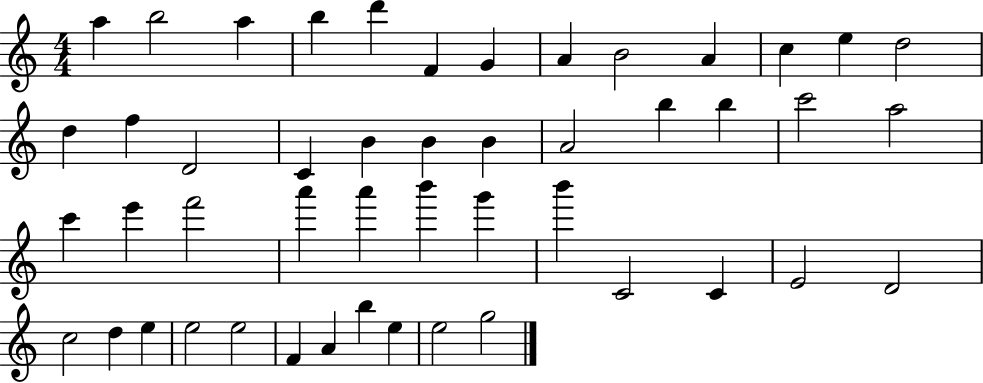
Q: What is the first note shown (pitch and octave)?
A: A5